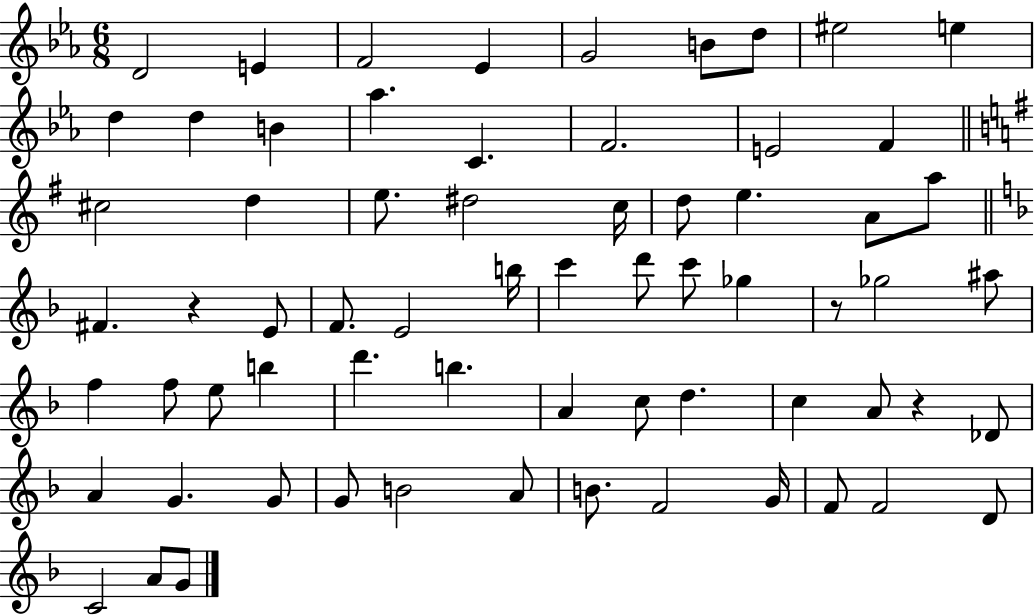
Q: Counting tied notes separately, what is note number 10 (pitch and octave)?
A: D5